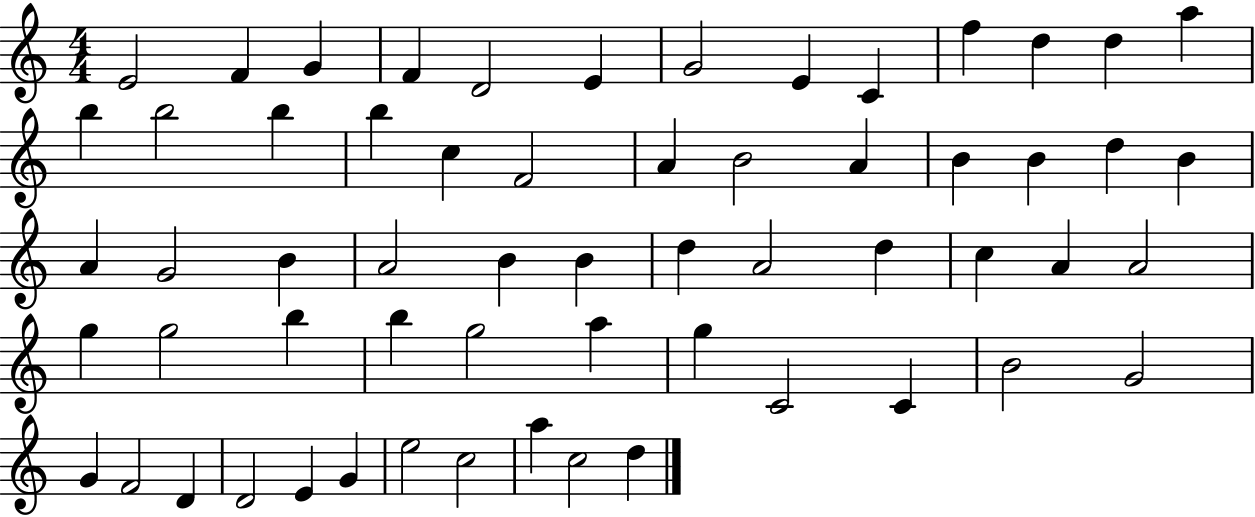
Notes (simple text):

E4/h F4/q G4/q F4/q D4/h E4/q G4/h E4/q C4/q F5/q D5/q D5/q A5/q B5/q B5/h B5/q B5/q C5/q F4/h A4/q B4/h A4/q B4/q B4/q D5/q B4/q A4/q G4/h B4/q A4/h B4/q B4/q D5/q A4/h D5/q C5/q A4/q A4/h G5/q G5/h B5/q B5/q G5/h A5/q G5/q C4/h C4/q B4/h G4/h G4/q F4/h D4/q D4/h E4/q G4/q E5/h C5/h A5/q C5/h D5/q